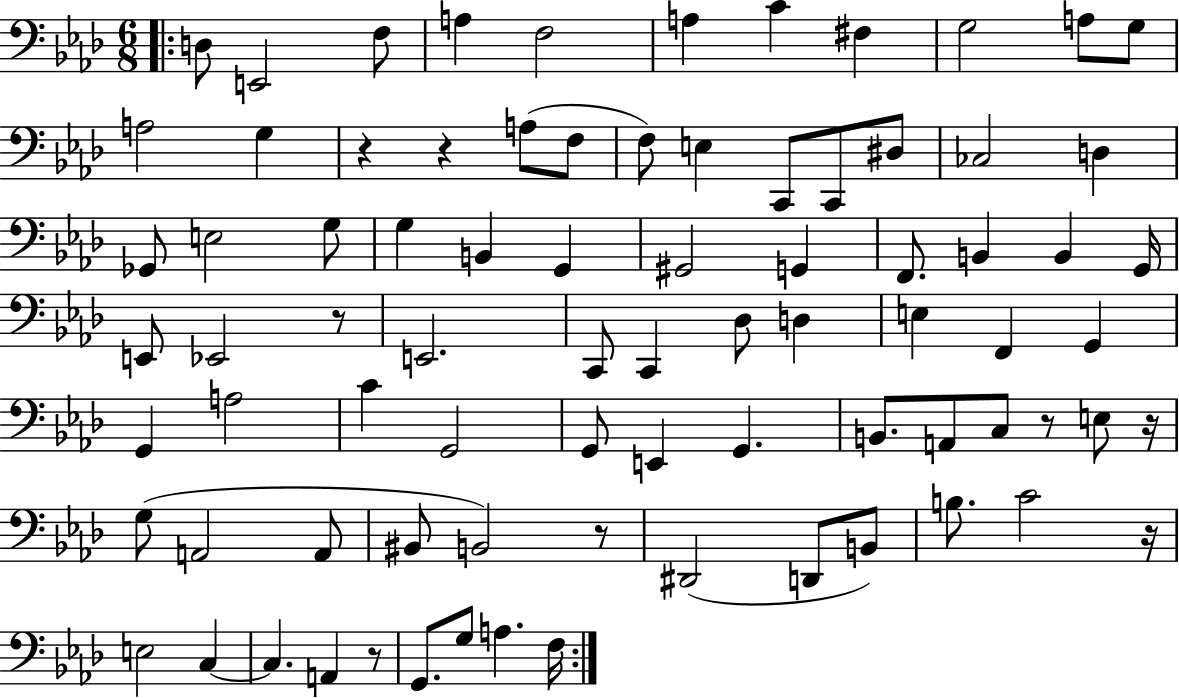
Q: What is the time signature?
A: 6/8